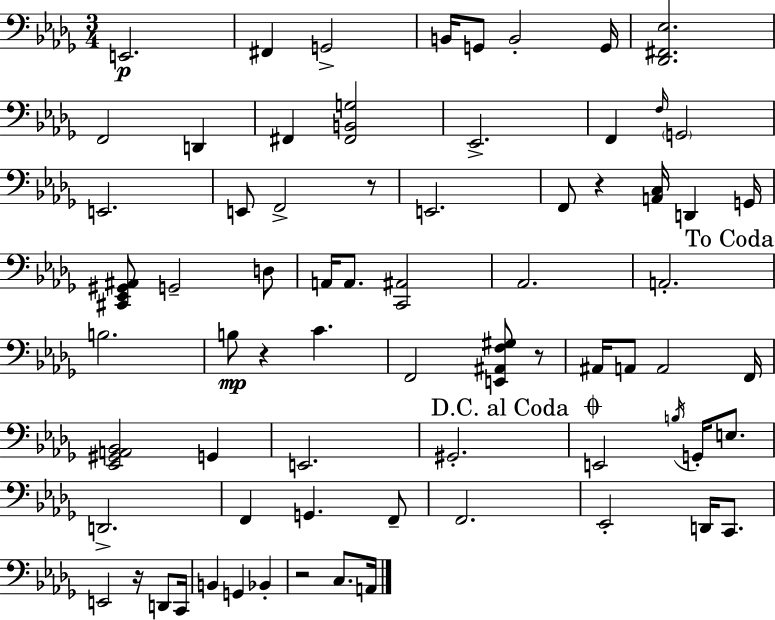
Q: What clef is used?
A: bass